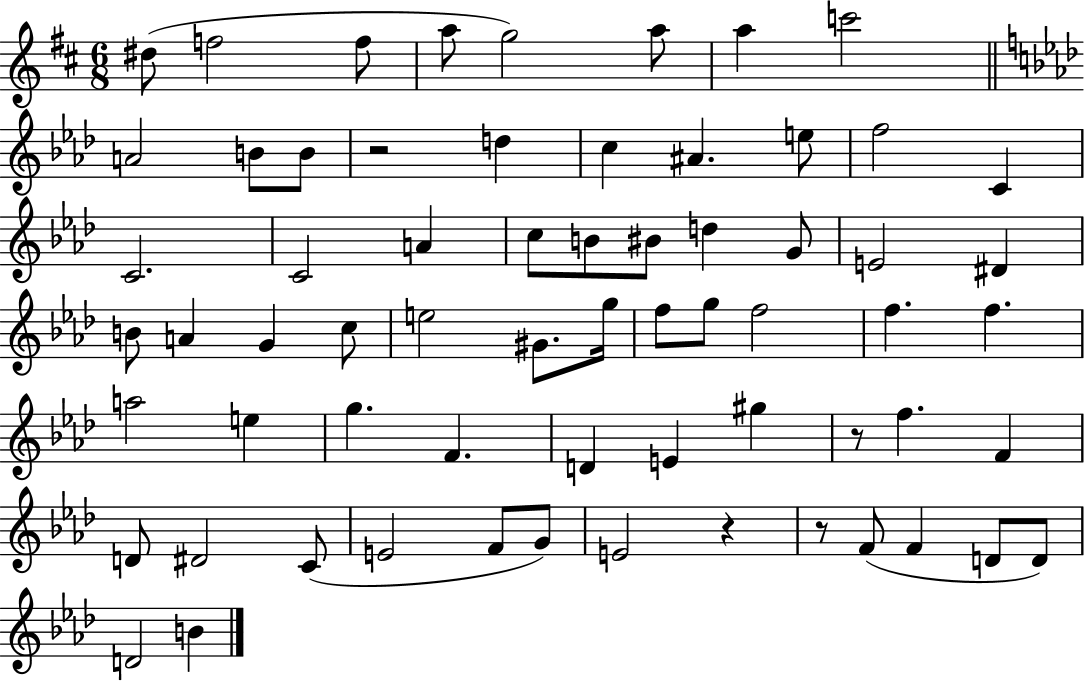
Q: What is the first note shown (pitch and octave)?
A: D#5